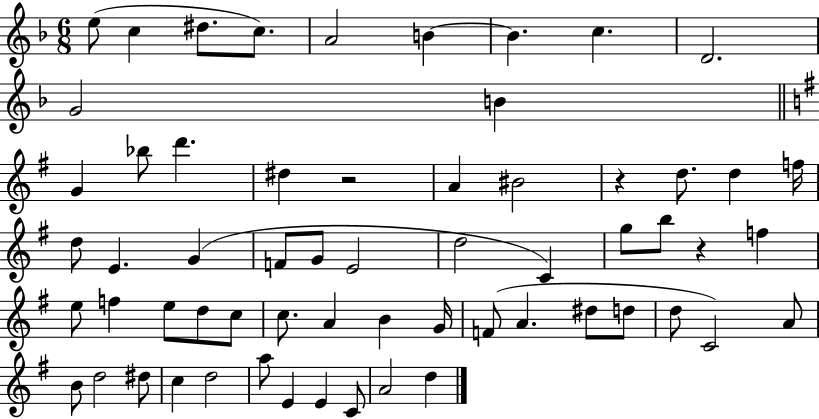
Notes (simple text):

E5/e C5/q D#5/e. C5/e. A4/h B4/q B4/q. C5/q. D4/h. G4/h B4/q G4/q Bb5/e D6/q. D#5/q R/h A4/q B#4/h R/q D5/e. D5/q F5/s D5/e E4/q. G4/q F4/e G4/e E4/h D5/h C4/q G5/e B5/e R/q F5/q E5/e F5/q E5/e D5/e C5/e C5/e. A4/q B4/q G4/s F4/e A4/q. D#5/e D5/e D5/e C4/h A4/e B4/e D5/h D#5/e C5/q D5/h A5/e E4/q E4/q C4/e A4/h D5/q